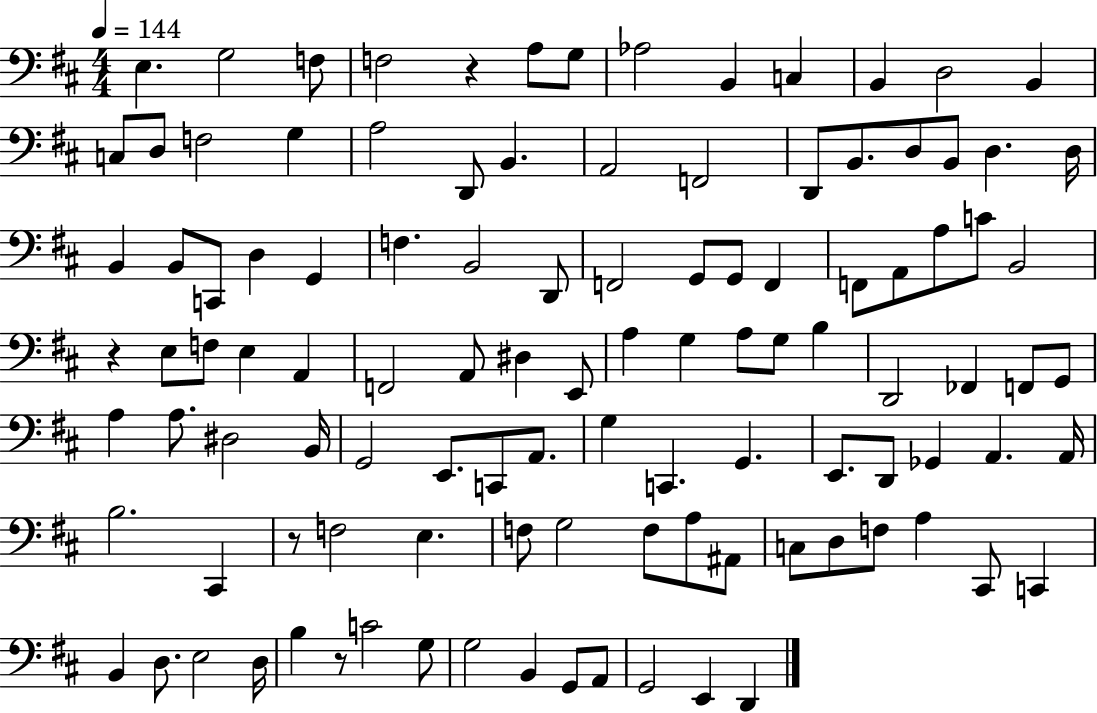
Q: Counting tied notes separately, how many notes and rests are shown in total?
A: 110